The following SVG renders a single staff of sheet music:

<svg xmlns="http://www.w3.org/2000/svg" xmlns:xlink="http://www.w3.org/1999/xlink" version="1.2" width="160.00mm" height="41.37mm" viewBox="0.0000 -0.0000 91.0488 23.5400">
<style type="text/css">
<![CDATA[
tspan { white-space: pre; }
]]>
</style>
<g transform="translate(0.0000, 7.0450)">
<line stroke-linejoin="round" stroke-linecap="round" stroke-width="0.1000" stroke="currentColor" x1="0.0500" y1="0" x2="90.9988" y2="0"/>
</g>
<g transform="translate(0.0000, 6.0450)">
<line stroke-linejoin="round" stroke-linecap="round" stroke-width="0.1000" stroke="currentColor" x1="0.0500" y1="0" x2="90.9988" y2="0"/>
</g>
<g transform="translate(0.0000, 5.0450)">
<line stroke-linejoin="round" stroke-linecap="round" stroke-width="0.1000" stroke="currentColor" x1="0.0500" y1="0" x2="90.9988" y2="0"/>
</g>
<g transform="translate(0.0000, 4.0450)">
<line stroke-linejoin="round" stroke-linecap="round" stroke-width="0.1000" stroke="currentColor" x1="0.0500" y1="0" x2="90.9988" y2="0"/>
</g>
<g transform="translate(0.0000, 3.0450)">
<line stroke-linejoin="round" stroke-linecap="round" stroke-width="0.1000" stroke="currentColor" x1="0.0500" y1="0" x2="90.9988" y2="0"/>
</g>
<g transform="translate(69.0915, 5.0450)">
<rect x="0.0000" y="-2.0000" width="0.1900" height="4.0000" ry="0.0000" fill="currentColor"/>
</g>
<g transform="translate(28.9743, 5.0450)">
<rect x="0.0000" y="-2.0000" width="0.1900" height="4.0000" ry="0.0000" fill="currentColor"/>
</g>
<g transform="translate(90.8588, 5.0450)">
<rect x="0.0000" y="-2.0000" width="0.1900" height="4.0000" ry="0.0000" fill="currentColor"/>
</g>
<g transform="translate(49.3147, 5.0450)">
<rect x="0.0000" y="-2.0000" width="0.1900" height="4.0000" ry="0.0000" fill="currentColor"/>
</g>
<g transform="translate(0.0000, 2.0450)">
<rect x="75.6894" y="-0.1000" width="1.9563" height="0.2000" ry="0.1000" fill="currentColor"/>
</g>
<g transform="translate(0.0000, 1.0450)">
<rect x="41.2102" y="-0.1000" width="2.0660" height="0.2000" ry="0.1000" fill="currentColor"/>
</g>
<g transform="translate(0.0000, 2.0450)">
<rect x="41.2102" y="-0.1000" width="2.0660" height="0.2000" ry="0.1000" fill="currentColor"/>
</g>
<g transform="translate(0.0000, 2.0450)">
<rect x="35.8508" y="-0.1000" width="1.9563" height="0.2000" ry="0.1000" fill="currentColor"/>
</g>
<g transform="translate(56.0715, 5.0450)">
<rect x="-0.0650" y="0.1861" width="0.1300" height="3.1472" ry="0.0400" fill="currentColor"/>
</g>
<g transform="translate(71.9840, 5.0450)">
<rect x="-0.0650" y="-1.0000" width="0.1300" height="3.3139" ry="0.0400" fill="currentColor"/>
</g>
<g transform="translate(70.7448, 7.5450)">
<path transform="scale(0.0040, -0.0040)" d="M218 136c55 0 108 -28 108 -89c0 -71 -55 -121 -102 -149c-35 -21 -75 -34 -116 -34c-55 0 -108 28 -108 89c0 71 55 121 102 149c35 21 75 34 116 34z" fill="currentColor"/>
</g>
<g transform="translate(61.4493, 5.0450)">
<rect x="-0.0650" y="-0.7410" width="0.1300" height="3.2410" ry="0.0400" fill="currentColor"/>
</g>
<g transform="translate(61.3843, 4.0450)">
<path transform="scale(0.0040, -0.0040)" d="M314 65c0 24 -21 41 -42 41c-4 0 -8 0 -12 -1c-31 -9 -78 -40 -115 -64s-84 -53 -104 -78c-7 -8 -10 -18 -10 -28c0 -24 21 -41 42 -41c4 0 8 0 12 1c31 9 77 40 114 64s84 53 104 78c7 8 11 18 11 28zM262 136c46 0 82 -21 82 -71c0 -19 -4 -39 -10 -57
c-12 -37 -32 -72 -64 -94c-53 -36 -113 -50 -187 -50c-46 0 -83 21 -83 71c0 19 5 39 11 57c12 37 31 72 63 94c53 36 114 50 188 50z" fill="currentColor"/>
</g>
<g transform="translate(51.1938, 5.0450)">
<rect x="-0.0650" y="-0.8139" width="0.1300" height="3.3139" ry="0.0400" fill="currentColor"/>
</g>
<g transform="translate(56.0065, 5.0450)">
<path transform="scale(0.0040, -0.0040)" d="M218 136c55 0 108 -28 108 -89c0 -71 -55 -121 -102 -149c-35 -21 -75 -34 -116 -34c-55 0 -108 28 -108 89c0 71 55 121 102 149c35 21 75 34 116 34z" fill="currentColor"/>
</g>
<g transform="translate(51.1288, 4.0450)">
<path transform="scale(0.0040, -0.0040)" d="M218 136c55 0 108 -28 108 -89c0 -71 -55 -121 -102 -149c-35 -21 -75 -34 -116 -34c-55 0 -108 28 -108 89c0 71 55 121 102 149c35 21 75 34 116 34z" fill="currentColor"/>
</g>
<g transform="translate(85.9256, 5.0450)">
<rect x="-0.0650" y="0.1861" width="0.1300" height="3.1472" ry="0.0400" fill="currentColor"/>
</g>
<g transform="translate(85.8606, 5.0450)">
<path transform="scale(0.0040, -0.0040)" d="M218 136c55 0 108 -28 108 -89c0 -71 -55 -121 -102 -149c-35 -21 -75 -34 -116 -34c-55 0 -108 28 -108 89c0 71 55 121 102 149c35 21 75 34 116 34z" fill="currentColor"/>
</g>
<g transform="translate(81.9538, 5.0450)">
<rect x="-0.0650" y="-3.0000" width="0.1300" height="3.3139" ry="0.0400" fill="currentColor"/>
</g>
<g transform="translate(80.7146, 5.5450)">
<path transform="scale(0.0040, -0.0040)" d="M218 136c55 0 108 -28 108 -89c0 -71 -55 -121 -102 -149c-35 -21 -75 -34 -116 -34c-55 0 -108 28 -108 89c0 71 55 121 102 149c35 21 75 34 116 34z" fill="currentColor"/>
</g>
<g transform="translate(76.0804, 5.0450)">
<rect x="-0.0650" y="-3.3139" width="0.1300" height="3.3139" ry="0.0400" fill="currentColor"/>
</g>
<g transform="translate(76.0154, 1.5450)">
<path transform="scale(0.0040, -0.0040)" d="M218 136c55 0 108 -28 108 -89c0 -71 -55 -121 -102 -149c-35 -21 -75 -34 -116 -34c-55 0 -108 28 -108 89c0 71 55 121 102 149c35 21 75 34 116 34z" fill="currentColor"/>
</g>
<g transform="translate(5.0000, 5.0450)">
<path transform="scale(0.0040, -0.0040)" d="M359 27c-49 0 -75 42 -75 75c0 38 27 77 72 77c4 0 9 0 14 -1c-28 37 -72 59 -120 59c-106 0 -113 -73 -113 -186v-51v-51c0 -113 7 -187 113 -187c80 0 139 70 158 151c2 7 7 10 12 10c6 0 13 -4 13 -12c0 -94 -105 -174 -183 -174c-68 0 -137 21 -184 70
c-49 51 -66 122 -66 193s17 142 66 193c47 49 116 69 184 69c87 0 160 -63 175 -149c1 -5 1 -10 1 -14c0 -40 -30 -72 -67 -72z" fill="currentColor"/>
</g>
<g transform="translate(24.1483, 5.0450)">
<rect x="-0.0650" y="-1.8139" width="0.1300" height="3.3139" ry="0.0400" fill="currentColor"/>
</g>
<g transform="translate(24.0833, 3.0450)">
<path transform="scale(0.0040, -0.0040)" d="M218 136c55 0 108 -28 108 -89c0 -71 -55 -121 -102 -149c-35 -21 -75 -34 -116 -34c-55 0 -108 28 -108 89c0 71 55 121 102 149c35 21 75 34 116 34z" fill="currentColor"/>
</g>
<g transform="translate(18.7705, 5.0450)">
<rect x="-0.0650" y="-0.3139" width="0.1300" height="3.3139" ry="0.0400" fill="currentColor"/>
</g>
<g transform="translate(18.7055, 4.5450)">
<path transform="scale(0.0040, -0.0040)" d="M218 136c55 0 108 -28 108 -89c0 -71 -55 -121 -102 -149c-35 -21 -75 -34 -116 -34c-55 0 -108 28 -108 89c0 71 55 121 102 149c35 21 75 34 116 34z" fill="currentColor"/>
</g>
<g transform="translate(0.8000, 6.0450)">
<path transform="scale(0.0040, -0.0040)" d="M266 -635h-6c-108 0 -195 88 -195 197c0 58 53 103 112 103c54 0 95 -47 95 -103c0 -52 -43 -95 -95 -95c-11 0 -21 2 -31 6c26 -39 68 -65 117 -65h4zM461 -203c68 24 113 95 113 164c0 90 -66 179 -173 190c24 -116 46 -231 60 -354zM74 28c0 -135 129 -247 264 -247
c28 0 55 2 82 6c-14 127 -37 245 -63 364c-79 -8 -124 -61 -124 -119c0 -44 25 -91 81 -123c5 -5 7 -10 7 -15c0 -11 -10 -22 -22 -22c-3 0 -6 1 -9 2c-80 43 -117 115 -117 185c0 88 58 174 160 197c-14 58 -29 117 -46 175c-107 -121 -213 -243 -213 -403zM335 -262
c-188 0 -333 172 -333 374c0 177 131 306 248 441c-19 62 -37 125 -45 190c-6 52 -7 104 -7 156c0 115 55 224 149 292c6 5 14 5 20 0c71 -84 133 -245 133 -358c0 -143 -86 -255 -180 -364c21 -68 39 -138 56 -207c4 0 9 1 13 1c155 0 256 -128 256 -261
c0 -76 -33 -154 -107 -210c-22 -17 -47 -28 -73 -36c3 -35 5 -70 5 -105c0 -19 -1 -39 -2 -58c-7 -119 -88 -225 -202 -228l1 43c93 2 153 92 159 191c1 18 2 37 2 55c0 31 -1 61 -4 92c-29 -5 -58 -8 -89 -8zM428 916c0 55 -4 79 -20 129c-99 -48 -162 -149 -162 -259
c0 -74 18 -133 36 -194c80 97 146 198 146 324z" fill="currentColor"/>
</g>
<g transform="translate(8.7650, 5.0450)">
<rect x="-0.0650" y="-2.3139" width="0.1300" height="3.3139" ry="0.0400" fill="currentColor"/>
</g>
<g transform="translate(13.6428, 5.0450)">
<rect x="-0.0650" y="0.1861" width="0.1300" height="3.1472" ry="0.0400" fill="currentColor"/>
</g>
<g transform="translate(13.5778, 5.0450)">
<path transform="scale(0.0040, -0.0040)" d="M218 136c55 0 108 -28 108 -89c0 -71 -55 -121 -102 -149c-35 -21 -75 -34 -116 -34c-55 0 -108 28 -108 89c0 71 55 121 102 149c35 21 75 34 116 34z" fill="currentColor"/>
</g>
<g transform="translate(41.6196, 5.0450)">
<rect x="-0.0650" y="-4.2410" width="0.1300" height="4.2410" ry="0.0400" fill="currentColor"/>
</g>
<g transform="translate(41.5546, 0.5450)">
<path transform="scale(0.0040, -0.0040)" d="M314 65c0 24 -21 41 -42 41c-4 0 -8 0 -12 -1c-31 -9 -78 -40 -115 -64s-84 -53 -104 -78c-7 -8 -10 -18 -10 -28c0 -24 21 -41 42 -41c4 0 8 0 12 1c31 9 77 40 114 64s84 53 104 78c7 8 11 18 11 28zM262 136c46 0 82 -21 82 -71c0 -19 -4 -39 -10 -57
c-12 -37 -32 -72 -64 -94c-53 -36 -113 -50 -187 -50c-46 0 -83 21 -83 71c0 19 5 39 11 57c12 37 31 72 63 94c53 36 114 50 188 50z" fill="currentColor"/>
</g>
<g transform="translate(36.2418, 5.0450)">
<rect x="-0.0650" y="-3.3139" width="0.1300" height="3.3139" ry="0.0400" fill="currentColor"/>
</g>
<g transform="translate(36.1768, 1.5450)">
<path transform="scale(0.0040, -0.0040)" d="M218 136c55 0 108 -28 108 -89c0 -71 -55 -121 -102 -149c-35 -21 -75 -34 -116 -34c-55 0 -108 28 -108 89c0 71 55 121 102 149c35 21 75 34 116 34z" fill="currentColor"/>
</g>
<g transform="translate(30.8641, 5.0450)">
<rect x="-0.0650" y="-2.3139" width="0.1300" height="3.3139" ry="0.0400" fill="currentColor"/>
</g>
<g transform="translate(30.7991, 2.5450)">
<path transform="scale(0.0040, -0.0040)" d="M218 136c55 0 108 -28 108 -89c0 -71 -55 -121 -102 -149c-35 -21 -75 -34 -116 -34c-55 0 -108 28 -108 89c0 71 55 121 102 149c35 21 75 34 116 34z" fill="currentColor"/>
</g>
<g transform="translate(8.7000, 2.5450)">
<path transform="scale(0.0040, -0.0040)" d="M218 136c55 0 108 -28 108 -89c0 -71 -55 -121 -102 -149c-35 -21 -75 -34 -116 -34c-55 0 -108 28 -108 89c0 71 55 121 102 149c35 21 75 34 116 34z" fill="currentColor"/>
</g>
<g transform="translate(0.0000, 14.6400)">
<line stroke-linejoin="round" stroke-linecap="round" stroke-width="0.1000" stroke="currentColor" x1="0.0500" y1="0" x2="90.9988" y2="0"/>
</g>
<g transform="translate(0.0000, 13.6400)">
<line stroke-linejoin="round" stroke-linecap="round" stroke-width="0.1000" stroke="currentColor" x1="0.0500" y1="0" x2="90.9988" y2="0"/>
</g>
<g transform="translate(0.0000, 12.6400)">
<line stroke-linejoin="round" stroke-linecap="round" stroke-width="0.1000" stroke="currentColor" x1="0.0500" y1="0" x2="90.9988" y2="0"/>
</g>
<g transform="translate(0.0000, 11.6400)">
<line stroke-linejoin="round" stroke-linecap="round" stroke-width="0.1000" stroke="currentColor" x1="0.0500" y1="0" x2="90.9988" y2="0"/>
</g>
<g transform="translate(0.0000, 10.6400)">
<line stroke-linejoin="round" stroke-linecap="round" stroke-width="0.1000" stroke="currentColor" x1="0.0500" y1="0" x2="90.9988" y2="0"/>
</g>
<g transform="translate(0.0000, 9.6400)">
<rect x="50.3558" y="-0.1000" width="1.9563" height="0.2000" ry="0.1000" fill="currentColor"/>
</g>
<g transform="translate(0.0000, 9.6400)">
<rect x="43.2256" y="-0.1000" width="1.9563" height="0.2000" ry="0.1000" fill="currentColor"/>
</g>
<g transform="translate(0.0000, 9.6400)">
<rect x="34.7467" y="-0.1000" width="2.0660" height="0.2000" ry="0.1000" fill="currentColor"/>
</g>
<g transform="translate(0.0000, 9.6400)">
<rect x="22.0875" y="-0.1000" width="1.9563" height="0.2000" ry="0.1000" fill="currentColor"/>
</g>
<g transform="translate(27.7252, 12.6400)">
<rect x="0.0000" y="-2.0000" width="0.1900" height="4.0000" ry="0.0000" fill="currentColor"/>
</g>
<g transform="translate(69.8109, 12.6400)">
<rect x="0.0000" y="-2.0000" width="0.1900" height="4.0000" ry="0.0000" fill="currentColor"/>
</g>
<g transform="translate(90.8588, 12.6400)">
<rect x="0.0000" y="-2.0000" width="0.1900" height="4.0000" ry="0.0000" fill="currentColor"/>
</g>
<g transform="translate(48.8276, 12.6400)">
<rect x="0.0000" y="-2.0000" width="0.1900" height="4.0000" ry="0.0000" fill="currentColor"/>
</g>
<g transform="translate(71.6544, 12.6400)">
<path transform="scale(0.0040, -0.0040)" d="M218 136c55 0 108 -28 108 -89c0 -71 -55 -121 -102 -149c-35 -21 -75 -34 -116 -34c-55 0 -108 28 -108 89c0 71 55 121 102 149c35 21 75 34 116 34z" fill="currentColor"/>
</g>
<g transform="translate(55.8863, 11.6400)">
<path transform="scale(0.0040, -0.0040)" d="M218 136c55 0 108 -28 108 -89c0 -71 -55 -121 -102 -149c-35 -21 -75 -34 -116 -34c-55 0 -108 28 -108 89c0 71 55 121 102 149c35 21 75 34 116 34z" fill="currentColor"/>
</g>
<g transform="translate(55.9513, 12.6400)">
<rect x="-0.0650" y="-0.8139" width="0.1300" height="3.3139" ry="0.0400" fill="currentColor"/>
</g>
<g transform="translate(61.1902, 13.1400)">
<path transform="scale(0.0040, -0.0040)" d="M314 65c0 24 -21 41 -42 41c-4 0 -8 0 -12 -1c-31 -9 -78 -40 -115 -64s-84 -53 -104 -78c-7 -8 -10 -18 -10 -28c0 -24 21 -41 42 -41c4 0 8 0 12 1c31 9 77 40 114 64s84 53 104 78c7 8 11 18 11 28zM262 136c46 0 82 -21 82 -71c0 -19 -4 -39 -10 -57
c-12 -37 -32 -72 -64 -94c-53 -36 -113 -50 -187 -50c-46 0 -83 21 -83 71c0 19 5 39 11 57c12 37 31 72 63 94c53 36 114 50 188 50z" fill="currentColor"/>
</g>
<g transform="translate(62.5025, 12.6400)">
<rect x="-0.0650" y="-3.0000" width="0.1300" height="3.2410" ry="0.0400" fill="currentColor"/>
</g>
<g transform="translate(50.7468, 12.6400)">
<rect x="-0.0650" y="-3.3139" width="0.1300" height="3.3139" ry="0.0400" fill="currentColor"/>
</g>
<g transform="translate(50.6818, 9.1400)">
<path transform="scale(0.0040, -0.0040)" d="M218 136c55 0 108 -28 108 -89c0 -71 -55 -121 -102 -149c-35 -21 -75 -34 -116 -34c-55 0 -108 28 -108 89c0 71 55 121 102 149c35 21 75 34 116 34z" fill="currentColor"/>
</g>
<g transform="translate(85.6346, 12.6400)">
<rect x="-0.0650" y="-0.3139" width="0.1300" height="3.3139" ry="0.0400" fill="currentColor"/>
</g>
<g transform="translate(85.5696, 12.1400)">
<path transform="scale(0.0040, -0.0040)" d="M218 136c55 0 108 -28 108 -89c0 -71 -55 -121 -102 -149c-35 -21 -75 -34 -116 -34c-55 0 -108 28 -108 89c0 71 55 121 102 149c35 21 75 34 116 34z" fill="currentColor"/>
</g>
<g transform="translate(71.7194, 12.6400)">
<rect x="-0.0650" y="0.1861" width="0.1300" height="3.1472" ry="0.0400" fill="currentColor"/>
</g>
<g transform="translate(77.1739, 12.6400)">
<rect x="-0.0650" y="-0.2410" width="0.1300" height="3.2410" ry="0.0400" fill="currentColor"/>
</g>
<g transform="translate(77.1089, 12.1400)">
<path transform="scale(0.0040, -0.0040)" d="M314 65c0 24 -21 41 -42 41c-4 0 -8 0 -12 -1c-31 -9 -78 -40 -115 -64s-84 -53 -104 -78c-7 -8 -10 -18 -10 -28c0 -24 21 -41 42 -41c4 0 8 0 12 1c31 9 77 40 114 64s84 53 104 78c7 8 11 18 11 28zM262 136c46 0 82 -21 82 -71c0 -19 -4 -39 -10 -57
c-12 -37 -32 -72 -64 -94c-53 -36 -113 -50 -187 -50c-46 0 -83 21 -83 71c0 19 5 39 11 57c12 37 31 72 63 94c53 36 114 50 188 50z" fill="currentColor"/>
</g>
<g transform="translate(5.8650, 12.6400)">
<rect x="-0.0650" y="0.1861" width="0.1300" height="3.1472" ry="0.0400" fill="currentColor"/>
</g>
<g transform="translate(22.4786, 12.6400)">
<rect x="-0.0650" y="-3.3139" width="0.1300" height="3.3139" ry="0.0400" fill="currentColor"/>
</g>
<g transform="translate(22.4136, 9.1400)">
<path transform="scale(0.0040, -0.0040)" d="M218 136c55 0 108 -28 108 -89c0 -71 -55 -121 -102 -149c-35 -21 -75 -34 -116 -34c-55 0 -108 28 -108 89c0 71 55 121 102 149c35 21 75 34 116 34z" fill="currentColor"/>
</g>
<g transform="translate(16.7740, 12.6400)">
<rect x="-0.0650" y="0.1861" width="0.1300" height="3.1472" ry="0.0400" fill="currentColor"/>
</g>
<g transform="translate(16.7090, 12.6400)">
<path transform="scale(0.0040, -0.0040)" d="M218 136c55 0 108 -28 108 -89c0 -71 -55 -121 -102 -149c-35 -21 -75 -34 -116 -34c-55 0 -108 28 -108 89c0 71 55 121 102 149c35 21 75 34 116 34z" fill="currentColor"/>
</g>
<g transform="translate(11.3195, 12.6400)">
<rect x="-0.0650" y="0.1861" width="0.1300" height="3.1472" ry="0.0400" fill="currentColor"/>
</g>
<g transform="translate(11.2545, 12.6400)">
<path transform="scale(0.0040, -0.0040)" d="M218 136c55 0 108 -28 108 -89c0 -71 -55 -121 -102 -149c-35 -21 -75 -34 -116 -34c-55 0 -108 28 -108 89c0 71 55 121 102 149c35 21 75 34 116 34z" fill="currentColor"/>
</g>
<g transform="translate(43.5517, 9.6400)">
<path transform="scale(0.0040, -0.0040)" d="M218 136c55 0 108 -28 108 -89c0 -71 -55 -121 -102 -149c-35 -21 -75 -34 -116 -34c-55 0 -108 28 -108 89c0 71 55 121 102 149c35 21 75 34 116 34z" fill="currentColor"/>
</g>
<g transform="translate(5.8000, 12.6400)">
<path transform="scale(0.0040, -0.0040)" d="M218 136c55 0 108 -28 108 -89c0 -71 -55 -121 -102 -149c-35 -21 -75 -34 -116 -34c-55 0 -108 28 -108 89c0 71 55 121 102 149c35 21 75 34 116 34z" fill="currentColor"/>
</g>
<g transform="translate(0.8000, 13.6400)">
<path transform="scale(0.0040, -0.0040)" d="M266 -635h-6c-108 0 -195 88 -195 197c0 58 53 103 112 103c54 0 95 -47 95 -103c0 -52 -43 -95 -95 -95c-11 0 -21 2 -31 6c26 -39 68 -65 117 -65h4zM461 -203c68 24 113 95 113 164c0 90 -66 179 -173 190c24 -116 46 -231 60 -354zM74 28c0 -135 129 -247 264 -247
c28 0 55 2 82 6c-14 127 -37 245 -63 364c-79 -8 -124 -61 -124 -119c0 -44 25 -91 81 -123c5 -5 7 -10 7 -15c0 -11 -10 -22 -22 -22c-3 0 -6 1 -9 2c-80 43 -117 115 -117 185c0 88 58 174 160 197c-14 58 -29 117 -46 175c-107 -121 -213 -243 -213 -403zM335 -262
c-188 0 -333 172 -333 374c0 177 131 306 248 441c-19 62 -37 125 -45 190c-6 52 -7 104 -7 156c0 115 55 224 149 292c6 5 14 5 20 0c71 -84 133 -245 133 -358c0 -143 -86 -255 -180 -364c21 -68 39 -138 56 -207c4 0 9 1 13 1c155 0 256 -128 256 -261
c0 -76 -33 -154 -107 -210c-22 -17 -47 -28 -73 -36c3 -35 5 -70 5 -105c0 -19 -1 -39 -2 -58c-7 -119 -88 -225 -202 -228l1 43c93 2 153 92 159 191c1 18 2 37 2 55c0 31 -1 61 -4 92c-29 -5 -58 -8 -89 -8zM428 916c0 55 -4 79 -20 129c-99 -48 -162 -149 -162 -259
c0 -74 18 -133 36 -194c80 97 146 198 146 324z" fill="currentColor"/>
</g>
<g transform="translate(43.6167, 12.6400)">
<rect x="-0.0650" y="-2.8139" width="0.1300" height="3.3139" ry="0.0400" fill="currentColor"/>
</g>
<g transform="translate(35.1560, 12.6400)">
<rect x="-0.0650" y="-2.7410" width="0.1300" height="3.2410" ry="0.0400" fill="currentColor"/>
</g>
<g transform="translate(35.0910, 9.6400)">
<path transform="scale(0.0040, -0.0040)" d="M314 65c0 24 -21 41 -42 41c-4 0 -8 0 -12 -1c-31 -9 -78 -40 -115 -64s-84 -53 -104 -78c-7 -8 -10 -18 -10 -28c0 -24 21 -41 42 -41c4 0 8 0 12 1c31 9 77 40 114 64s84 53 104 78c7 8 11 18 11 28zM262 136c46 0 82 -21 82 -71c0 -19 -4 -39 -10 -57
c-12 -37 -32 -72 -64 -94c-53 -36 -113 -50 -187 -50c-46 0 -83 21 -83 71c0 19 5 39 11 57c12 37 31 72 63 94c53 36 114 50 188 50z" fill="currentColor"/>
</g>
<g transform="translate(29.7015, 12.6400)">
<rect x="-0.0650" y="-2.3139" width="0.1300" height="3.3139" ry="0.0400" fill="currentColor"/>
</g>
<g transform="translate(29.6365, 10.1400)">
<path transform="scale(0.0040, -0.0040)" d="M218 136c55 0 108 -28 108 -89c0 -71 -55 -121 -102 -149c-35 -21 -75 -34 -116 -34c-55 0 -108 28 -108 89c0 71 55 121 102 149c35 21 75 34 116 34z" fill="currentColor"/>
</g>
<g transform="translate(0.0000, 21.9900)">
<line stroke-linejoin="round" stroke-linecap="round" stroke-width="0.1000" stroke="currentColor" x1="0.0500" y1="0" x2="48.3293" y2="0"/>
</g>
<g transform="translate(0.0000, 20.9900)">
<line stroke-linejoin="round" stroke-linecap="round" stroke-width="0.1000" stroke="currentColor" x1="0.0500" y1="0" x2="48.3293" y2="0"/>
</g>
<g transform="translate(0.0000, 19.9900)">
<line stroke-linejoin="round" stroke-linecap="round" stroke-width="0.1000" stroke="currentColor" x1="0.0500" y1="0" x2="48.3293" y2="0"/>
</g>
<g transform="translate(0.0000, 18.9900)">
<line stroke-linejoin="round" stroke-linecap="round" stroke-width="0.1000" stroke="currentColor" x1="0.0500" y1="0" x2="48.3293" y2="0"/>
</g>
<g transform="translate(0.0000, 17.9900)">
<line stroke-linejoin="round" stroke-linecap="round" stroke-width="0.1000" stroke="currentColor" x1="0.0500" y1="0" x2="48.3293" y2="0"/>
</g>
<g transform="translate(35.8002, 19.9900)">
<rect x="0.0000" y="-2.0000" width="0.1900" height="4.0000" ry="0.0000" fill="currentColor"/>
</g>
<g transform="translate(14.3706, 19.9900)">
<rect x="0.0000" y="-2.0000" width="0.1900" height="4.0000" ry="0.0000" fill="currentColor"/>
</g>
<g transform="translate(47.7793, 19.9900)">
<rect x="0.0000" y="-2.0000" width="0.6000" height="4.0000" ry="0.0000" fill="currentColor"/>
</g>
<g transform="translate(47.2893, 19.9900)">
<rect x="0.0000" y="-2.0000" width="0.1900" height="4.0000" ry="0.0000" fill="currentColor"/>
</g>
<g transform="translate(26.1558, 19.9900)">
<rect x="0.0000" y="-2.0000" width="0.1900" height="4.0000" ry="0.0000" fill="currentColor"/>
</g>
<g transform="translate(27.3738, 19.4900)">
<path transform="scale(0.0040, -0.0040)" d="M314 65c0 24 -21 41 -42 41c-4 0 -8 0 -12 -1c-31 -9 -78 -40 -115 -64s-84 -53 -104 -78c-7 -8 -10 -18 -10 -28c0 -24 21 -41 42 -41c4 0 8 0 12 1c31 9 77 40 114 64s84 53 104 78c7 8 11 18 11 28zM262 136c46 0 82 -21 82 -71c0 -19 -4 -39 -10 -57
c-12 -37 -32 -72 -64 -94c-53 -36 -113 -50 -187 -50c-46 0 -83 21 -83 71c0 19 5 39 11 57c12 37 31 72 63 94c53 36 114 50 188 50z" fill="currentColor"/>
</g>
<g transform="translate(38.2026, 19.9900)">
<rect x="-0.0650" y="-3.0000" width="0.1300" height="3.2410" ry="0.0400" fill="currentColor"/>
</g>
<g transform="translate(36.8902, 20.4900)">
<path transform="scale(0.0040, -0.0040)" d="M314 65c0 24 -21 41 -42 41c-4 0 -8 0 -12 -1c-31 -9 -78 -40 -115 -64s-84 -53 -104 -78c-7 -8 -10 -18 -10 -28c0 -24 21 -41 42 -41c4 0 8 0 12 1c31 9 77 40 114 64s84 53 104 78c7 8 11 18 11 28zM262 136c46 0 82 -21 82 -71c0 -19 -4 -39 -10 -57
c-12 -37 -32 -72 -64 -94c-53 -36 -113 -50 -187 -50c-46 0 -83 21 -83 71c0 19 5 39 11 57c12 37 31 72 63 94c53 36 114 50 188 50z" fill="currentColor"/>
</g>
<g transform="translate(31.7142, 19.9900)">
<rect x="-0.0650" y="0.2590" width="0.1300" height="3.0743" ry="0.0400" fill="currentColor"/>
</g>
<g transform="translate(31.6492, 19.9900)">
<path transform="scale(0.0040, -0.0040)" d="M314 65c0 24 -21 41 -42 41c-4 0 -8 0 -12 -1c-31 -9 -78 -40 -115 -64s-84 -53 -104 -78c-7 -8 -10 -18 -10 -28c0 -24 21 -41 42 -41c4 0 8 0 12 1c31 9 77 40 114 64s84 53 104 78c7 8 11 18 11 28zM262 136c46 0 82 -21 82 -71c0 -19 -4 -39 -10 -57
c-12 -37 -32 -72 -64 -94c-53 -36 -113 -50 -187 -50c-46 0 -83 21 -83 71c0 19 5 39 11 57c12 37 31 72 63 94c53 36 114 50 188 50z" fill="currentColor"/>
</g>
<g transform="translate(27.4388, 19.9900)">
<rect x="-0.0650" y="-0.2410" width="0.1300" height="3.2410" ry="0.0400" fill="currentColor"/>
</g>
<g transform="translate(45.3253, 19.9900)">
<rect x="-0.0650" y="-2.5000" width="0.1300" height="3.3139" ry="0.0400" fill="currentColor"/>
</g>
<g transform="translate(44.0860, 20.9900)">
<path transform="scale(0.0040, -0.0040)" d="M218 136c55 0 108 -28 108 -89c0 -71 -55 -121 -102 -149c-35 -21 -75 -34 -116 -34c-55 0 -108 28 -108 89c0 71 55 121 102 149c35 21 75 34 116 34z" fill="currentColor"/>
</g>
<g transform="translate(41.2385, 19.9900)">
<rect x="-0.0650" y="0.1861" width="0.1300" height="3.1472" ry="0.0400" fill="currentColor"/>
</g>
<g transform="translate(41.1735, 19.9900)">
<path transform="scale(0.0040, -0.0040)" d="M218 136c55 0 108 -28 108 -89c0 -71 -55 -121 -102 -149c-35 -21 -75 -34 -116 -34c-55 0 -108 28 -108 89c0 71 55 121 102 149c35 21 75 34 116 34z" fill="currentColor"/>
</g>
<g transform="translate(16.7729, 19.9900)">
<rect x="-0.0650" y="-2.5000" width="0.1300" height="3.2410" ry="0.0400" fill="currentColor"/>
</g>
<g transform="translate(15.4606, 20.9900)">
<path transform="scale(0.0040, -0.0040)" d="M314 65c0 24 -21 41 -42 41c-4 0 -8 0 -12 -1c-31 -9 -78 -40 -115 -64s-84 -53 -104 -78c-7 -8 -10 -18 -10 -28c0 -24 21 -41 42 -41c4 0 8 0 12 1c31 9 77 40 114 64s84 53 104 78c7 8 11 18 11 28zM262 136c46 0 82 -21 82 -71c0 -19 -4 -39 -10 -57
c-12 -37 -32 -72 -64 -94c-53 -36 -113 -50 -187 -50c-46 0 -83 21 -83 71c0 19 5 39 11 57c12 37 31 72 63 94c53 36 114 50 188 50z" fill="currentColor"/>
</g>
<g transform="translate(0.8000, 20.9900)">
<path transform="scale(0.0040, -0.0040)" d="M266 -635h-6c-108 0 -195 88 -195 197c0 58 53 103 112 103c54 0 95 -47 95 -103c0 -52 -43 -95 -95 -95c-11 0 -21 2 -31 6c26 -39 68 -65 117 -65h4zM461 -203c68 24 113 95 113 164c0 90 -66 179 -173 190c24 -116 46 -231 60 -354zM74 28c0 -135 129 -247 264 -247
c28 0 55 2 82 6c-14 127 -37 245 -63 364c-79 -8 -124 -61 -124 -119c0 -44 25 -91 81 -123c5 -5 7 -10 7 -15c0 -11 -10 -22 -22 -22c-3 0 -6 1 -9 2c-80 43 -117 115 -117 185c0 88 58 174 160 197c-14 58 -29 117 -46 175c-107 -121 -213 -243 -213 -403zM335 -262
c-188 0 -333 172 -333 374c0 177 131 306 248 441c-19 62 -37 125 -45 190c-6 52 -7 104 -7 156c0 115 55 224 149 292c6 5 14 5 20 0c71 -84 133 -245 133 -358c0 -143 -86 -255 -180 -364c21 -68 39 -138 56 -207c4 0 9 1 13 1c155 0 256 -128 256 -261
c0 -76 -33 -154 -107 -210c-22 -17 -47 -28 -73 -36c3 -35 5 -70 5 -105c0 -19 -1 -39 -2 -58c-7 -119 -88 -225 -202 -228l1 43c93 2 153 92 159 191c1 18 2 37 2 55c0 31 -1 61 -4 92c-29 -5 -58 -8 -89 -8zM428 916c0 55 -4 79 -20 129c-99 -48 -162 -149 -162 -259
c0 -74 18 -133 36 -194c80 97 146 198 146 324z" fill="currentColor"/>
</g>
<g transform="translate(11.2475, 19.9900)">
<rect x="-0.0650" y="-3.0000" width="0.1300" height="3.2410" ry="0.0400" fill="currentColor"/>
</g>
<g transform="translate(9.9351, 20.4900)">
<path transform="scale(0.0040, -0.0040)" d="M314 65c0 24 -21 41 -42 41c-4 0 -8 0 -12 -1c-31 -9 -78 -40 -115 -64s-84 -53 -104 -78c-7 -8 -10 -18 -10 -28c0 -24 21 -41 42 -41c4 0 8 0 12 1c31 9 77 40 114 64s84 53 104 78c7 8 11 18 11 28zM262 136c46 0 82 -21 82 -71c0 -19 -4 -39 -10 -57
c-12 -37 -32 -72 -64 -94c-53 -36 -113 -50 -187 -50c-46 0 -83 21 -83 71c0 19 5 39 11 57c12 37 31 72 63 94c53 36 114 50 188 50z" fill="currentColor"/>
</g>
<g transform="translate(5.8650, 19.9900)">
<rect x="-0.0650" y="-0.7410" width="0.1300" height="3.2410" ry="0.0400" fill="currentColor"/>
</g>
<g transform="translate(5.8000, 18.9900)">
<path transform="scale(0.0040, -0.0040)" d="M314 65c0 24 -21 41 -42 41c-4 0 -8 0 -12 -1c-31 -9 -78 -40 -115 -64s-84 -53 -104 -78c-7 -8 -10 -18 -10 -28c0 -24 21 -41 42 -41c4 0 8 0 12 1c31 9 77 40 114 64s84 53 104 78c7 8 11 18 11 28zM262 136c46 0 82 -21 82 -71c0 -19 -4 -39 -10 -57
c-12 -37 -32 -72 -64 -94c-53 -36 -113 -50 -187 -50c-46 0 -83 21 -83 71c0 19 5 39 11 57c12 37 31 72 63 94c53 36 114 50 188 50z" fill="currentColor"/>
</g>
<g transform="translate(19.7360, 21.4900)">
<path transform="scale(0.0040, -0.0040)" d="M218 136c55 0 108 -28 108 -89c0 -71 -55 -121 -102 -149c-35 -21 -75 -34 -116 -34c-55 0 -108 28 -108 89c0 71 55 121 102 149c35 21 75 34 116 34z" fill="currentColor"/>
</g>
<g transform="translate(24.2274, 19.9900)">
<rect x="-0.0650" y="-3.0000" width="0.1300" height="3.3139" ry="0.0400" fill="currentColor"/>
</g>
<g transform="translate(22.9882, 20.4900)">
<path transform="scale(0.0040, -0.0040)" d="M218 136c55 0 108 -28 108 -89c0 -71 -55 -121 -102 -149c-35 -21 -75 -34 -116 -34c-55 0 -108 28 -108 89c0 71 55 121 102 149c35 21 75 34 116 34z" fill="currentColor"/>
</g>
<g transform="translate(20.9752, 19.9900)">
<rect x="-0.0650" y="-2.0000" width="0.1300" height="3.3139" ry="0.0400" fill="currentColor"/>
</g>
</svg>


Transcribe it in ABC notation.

X:1
T:
M:C
L:1/8
K:C
g2 B2 c2 f2 | g2 b2 d'4 | d2 B2 d4 | D2 b2 A2 B2 |
B2 B2 B2 b2 | g2 a4 a2 | b2 d2 A4 | B2 c4 c2 |
d4 A4 | G4 F2 A2 | c4 B4 | A4 B2 G2 |]